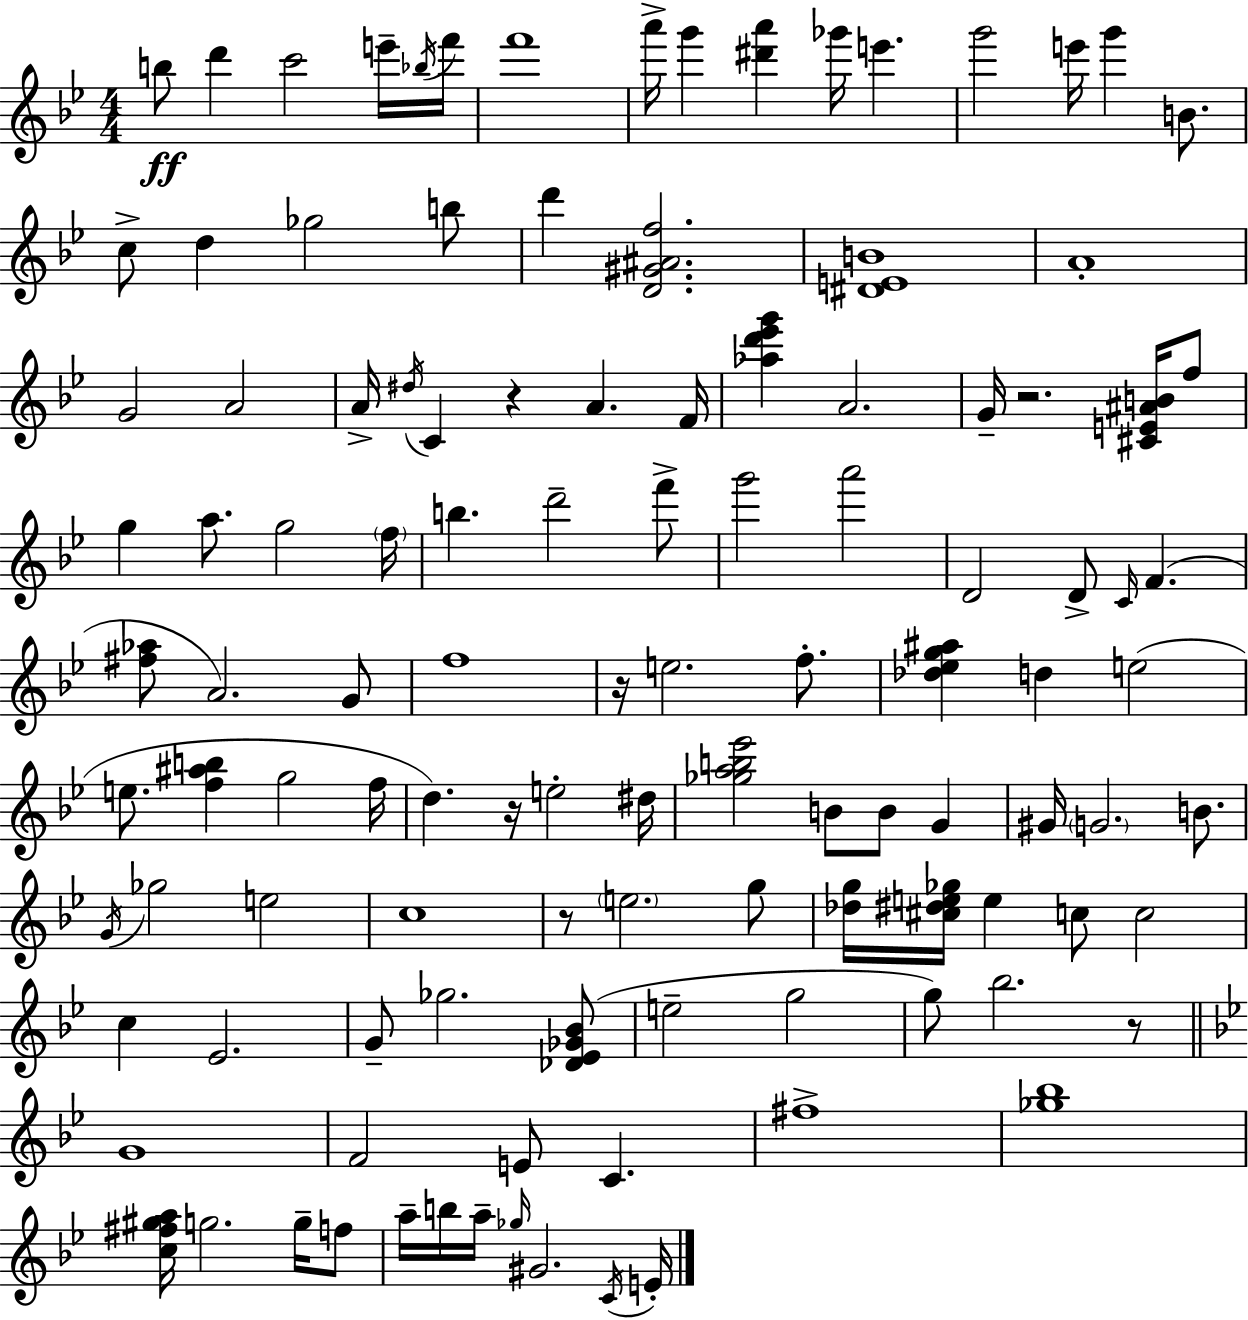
{
  \clef treble
  \numericTimeSignature
  \time 4/4
  \key g \minor
  b''8\ff d'''4 c'''2 e'''16-- \acciaccatura { bes''16 } f'''16 | f'''1 | a'''16-> g'''4 <dis''' a'''>4 ges'''16 e'''4. | g'''2 e'''16 g'''4 b'8. | \break c''8-> d''4 ges''2 b''8 | d'''4 <d' gis' ais' f''>2. | <dis' e' b'>1 | a'1-. | \break g'2 a'2 | a'16-> \acciaccatura { dis''16 } c'4 r4 a'4. f'16 | <aes'' d''' ees''' g'''>4 a'2. | g'16-- r2. <cis' e' ais' b'>16 f''8 | \break g''4 a''8. g''2 \parenthesize f''16 | b''4. d'''2-- f'''8-> | g'''2 a'''2 | d'2 d'8-> \grace { c'16 }( f'4. | \break <fis'' aes''>8 a'2.) g'8 | f''1 | r16 e''2. f''8.-. | <des'' ees'' g'' ais''>4 d''4 e''2( | \break e''8. <f'' ais'' b''>4 g''2 f''16 | d''4.) r16 e''2-. dis''16 | <ges'' a'' b'' ees'''>2 b'8 b'8 g'4 | gis'16 \parenthesize g'2. b'8. | \break \acciaccatura { g'16 } ges''2 e''2 | c''1 | r8 \parenthesize e''2. g''8 | <des'' g''>16 <cis'' dis'' e'' ges''>16 e''4 c''8 c''2 | \break c''4 ees'2. | g'8-- ges''2. <des' ees' ges' bes'>8( | e''2-- g''2 | g''8) bes''2. r8 | \break \bar "||" \break \key bes \major g'1 | f'2 e'8 c'4. | fis''1-> | <ges'' bes''>1 | \break <c'' fis'' gis'' a''>16 g''2. g''16-- f''8 | a''16-- b''16 a''16-- \grace { ges''16 } gis'2. \acciaccatura { c'16 } e'16-. | \bar "|."
}